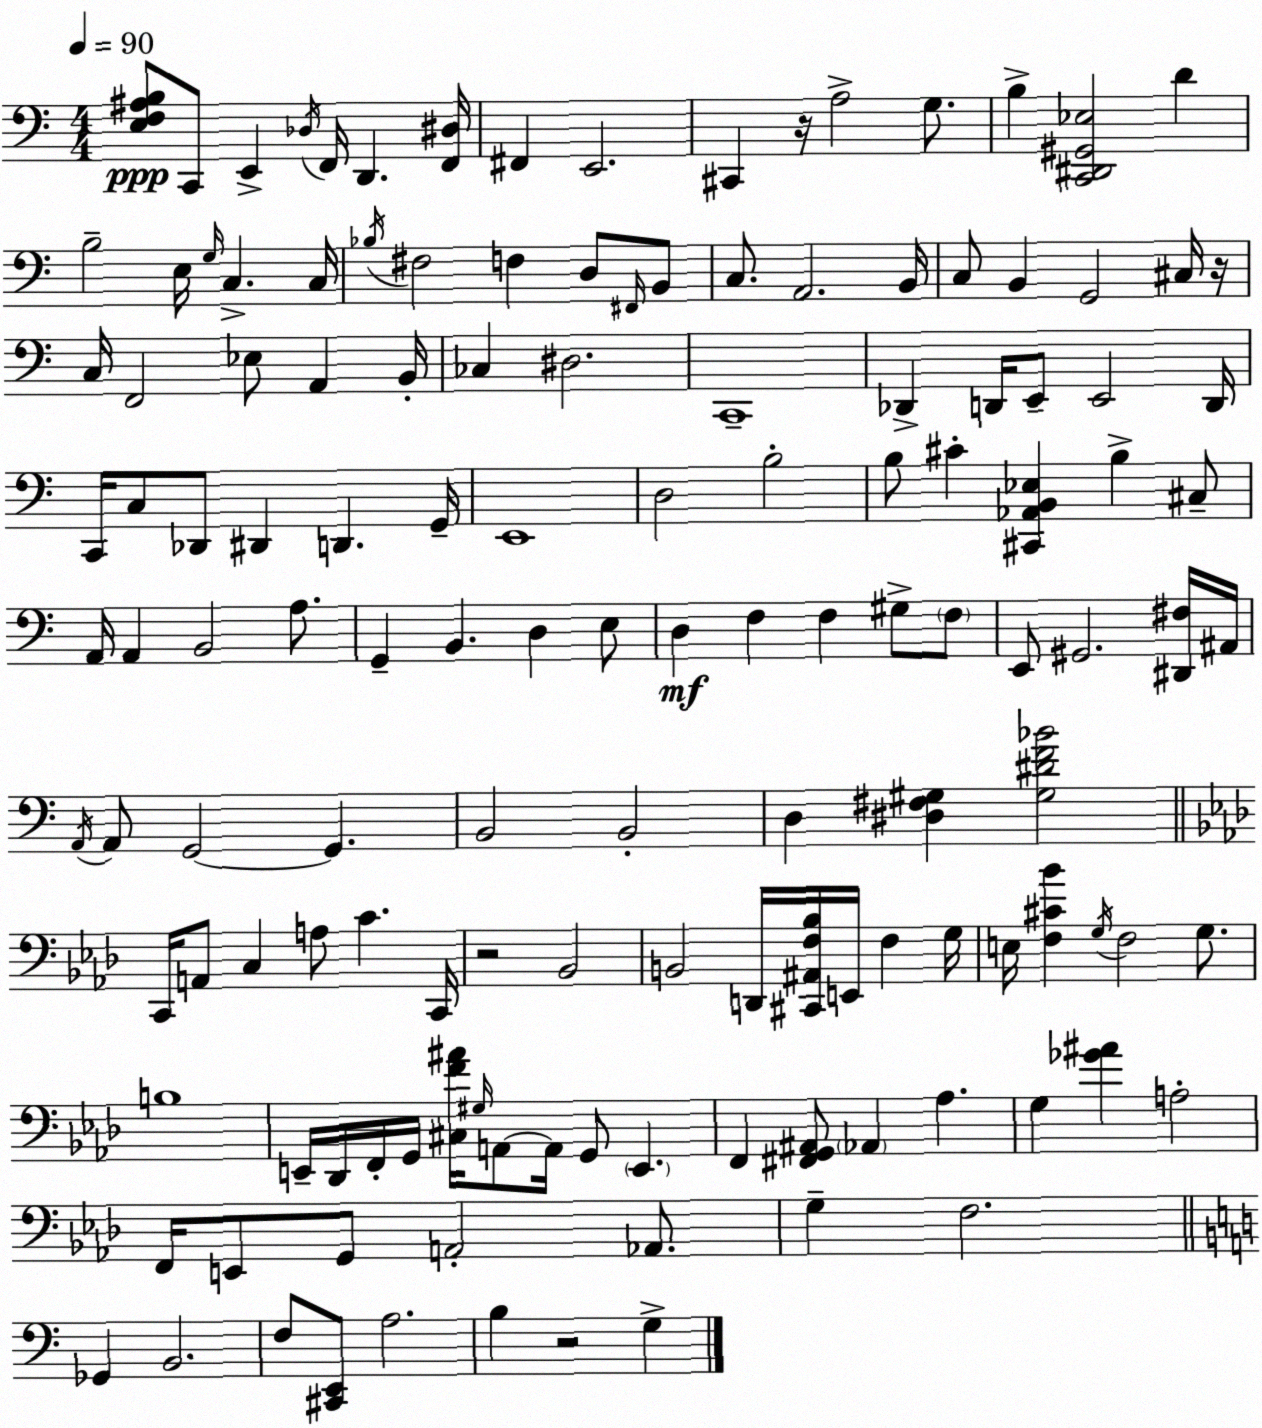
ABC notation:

X:1
T:
M:4/4
L:1/8
Q:1/4=90
K:Am clef=bass
!ppp![E,F,^A,B,] C,, !accent!E,,2 {/_D,/2} F,,/2 =D,,3 [F,,^D,]/2 | ^F,,2 E,,6 | ^C,,2 z/2 !accent!A,4 G,3/2 | !accent!B,2 [C,,^D,,^G,,_E,]4 =D2 |
!tenuto!B,4 E,/2 {G,/2} !accent!C,3 C,/2 | {/_B,/2} ^F,4 =F,2 D, {^F,,/2} =B,, | C,3/2 A,,6 B,,/2 | C, B,,2 G,,4 ^C,/2 z/2 |
C,/2 F,,4 _E, A,,2 .B,,/2 | _C,2 ^D,6 | !tenuto!C,,8 | !accent!_D,,2 =D,,/2 !tenuto!E,, E,,4 =D,,/2 |
C,,/2 C, _D,, ^D,,2 =D,,3 !tenuto!G,,/2 | E,,8 | D,4 .B,4 | B, .^C2 [^C,,_A,,B,,_E,]2 !accent!B,2 !tenuto!^C, |
A,,/2 A,,2 B,,4 A,3/2 | !tenuto!G,,2 B,,3 D,2 E, | !mf!D,2 F,2 F,2 !accent!^G, F, | E,, ^G,,6 [^D,,^F,]/2 ^A,,/2 |
{/A,,/2} A,, G,,4- G,,3 | B,,4 .B,,4 | D,2 [^D,^F,^G,]2 [^G,^D=F_B]4 ||
K:Fm clef=bass
C,,/2 =A,, C,2 =A, C3 C,,/2 | z4 B,,4 | =B,,4 =D,,/2 [^C,,^A,,F,_B,]/2 =E,,/2 F,2 G,/2 | =E,/2 [F,^CB]2 {/G,/2} F,4 G,3/2 |
=B,8 | !tenuto!=E,,/2 D,,/2 .F,,/2 G,,/2 [^C,F^A]/2 {^G,/2} =A,,- =A,,/2 =G,, =E,,3 | F,,2 [^F,,G,,^A,,] _A,,2 _A,3 | G,2 [_G^A]2 .=A,4 |
F,,/2 =E,, G,, .=A,,4 _A,,3/2 | !tenuto!G,2 F,6 ||
K:Am clef=bass
_G,,2 B,,6 | F, [^C,,E,,] A,6 | B,2 z4 !accent!G,2 |]